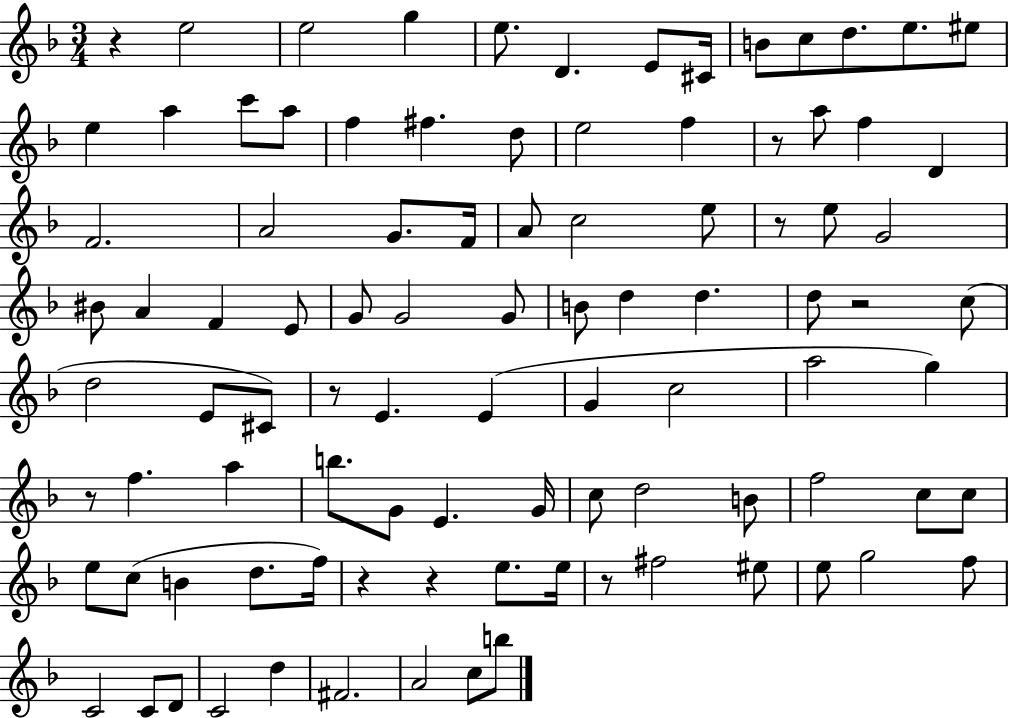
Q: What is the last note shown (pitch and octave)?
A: B5